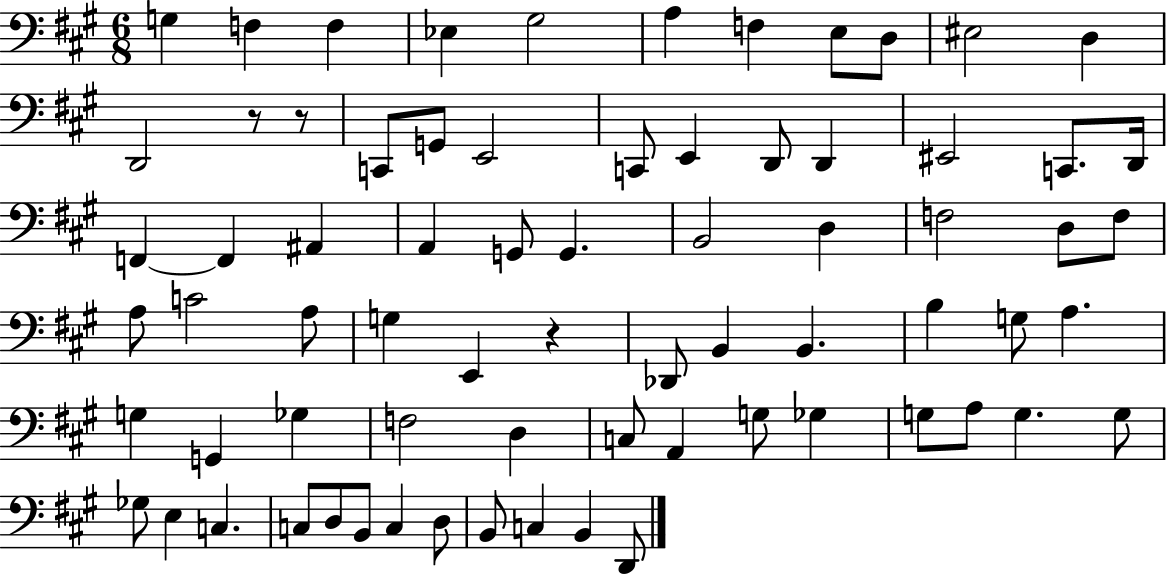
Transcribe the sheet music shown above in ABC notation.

X:1
T:
M:6/8
L:1/8
K:A clef=bass
=G,2 =F,2 =F,2 | _E,2 G,4 | A,2 =F,2 E, D, | ^E,4 D,2 |
D,,4 z z | =C,, =G,, E,,4 | =C,, E,,2 D,, D,,2 | ^E,,4 =C,,3/2 D,,/2 |
=F,,2- =F,,2 ^A,,2 | A,,2 =G,, =G,,3 | B,,4 D,2 | =F,4 D, =F, |
A, =C4 A, | =G,2 E,,2 z2 | _D,, B,,2 B,,3 | B,2 =G, A,3 |
=G,2 =G,,2 _G,2 | =F,4 D,2 | =C, A,,2 =G, _G,2 | =G, A, =G,3 =G, |
_G, E,2 =C,3 | =C, D, B,, =C,2 D, | B,, =C,2 B,,2 D,, |]